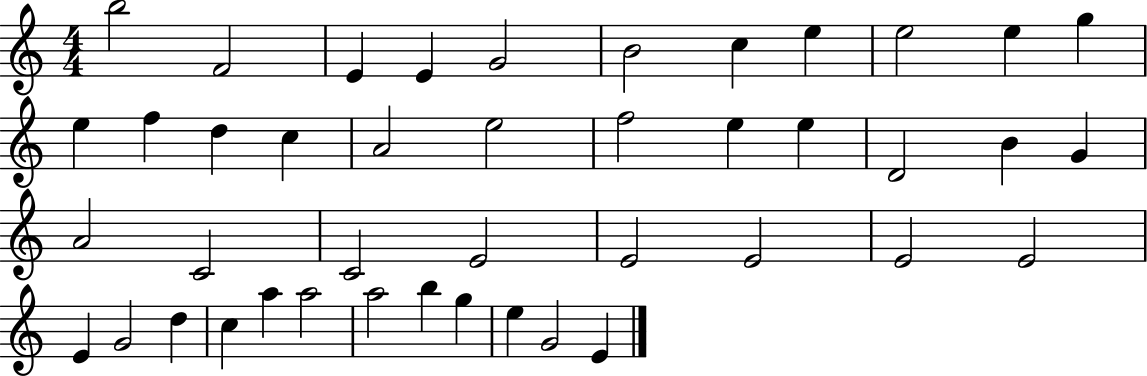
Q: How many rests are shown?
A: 0